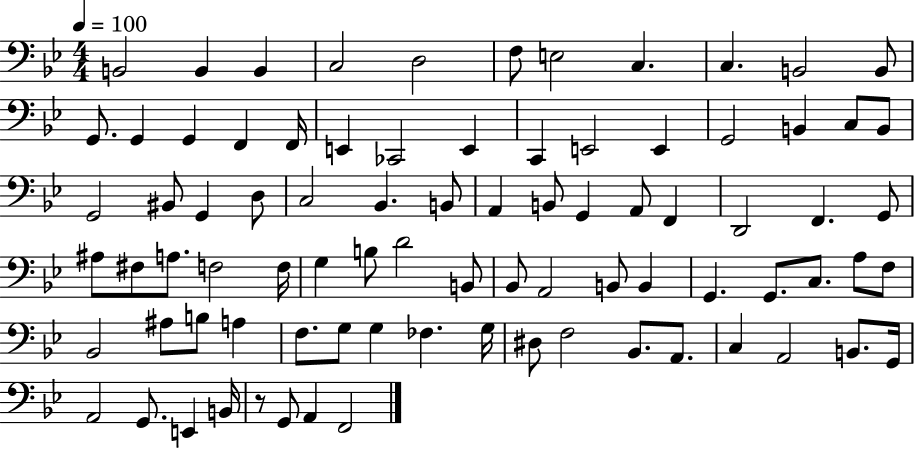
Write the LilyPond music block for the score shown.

{
  \clef bass
  \numericTimeSignature
  \time 4/4
  \key bes \major
  \tempo 4 = 100
  b,2 b,4 b,4 | c2 d2 | f8 e2 c4. | c4. b,2 b,8 | \break g,8. g,4 g,4 f,4 f,16 | e,4 ces,2 e,4 | c,4 e,2 e,4 | g,2 b,4 c8 b,8 | \break g,2 bis,8 g,4 d8 | c2 bes,4. b,8 | a,4 b,8 g,4 a,8 f,4 | d,2 f,4. g,8 | \break ais8 fis8 a8. f2 f16 | g4 b8 d'2 b,8 | bes,8 a,2 b,8 b,4 | g,4. g,8. c8. a8 f8 | \break bes,2 ais8 b8 a4 | f8. g8 g4 fes4. g16 | dis8 f2 bes,8. a,8. | c4 a,2 b,8. g,16 | \break a,2 g,8. e,4 b,16 | r8 g,8 a,4 f,2 | \bar "|."
}